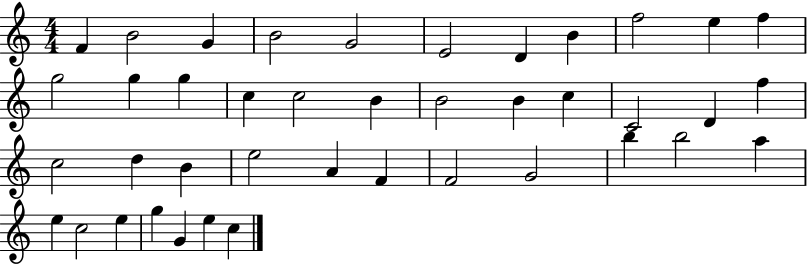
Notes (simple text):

F4/q B4/h G4/q B4/h G4/h E4/h D4/q B4/q F5/h E5/q F5/q G5/h G5/q G5/q C5/q C5/h B4/q B4/h B4/q C5/q C4/h D4/q F5/q C5/h D5/q B4/q E5/h A4/q F4/q F4/h G4/h B5/q B5/h A5/q E5/q C5/h E5/q G5/q G4/q E5/q C5/q